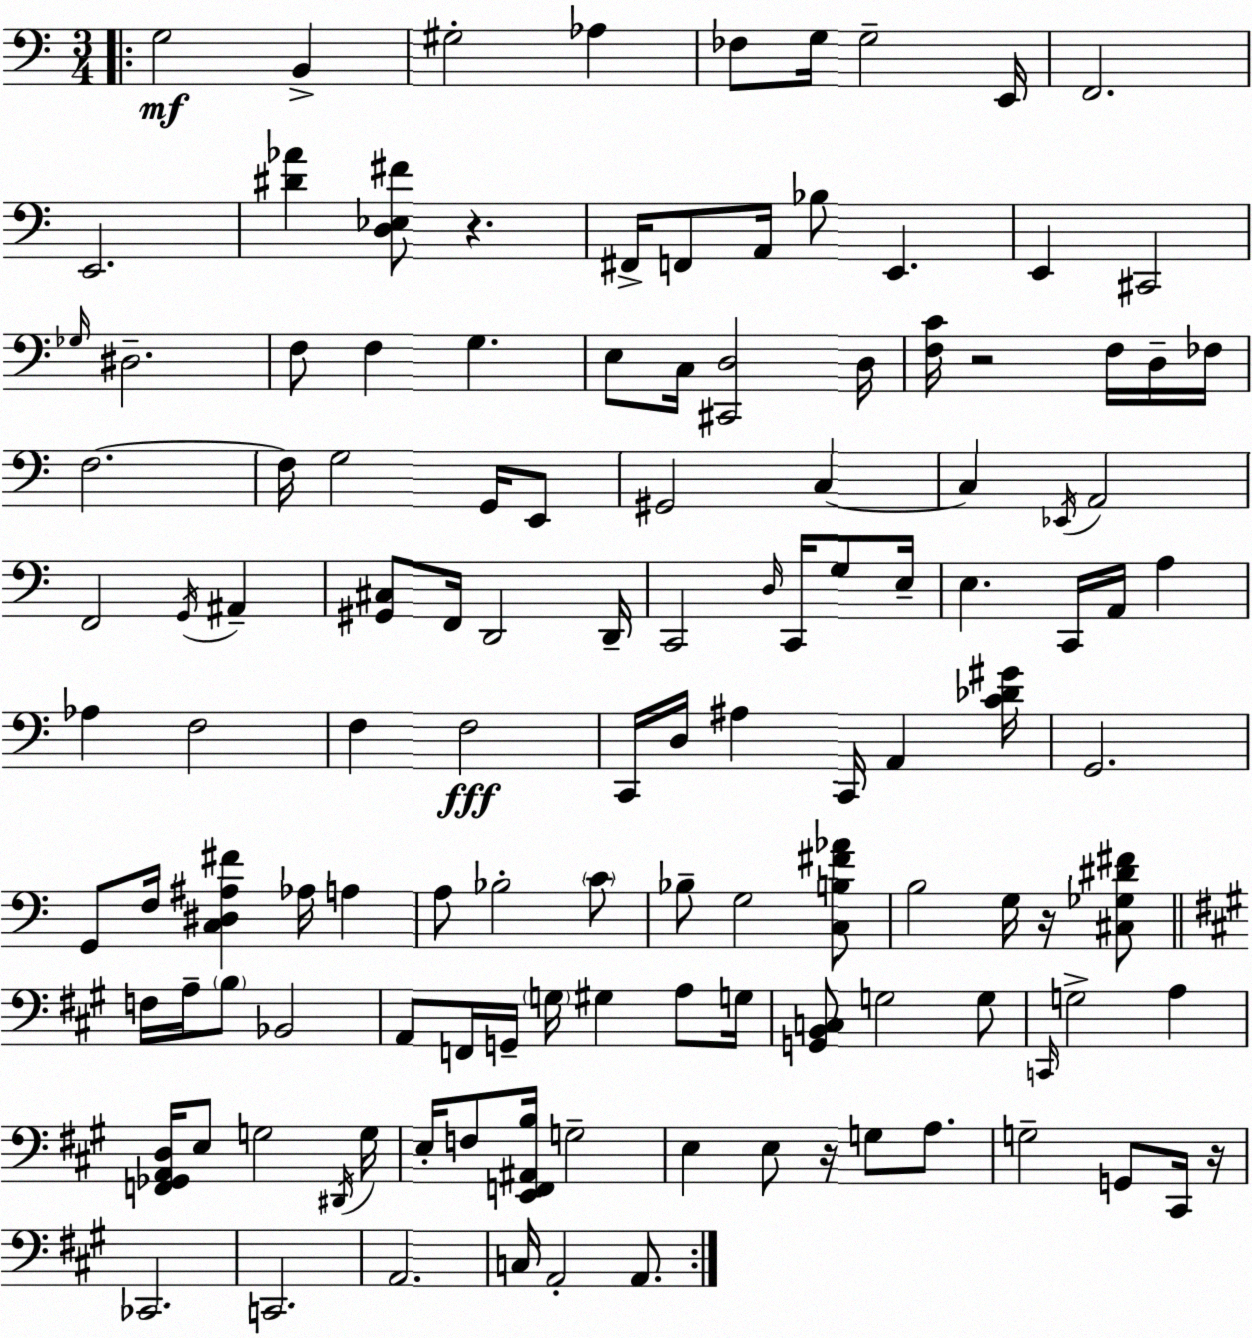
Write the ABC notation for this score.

X:1
T:
M:3/4
L:1/8
K:C clef=bass
|: !mf!G,4 !accent!B,,2 | .^G,4 _A,2 | _F, G,/2 !tenuto!G,4 E,,/2 | F,,6 |
E,,6 | [^D_A]2 [=D,_E,^F] z3 | !accent!^F,,/2 =F,, A,,/2 _B, E,,3 | E,,2 ^C,,4 |
{_G,/2} !tenuto!^D,6 | F, F,2 G,3 | E, C,/2 [^C,,D,]4 D,/2 | [F,C]/2 z4 F,/2 !tenuto!D,/2 _F,/2 |
F,6- | F,/2 G,4 G,,/2 E,, | ^G,,4 C,2- | C,2 {/_E,,/2} A,,4 |
F,,4 {/G,,/2} !tenuto!^A,,2 | [^G,,^C,] F,,/2 D,,4 !tenuto!D,,/2 | C,,4 {D,/2} C,,/2 G, !tenuto!E,/2 | E,3 C,,/2 A,,/2 A,2 |
_A,2 F,4 | F,2 !fff!F,4 | C,,/2 D,/2 ^A,2 C,,/2 =A,,2 [C_D^G]/2 | G,,6 |
G,, F,/2 [C,^D,^A,^F]2 _A,/2 =A,2 | A, ._B,4 C | !tenuto!_B, G,4 [C,=B,^F_A] | B,4 G,/2 z/2 [^C,_G,^D^F] ||
K:A clef=bass
=F,/2 !tenuto!A,/2 B, _B,,4 | A,, =F,,/2 !tenuto!=G,,/2 =G,/2 ^G,2 A, =G,/2 | [=G,,B,,=C,] =G,4 =G, | {=C,,/2} !accent!=G,4 A,2 |
[=F,,_G,,A,,D,]/2 E, =G,4 {/^D,,/2} =G,/2 | .E,/2 =F, [E,,=F,,^A,,B,]/2 !tenuto!=G,4 | E,2 E, z/2 =G, A,3/2 | !tenuto!=G,4 =G,, C,,/2 z/2 |
_C,,6 | =C,,6 | A,,6 | =C,/2 .A,,4 A,,3/2 :|